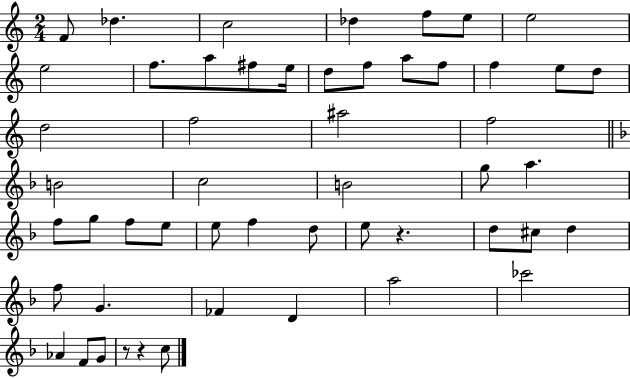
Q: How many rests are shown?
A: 3